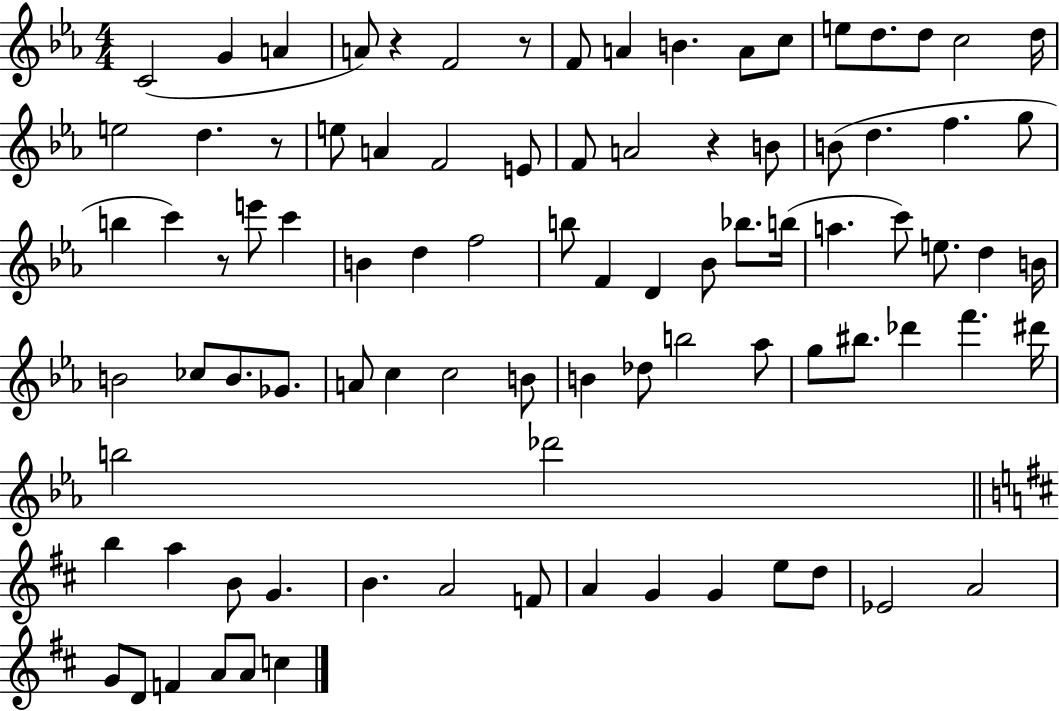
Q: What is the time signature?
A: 4/4